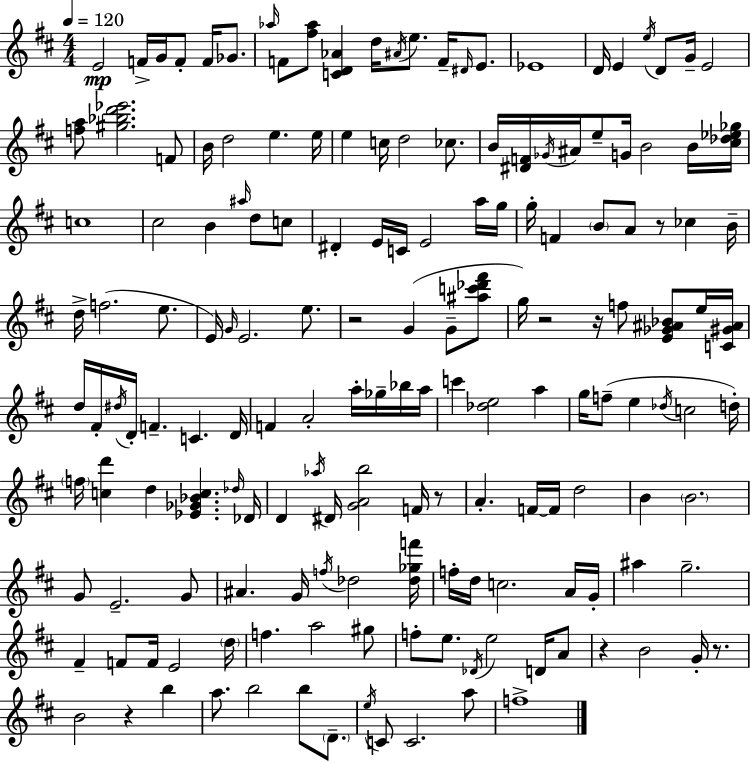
E4/h F4/s G4/s F4/e F4/s Gb4/e. {Ab5/s} F4/e [F#5,Ab5]/e [C4,D4,Ab4]/q D5/s {A#4/s} E5/e. F4/s {D#4/s} E4/e. Eb4/w D4/s E4/q {E5/s} D4/e G4/s E4/h [F5,A5]/e [G#5,Bb5,D6,Eb6]/h. F4/e B4/s D5/h E5/q. E5/s E5/q C5/s D5/h Cb5/e. B4/s [D#4,F4]/s {Gb4/s} A#4/s E5/e G4/s B4/h B4/s [C#5,Db5,Eb5,Gb5]/s C5/w C#5/h B4/q {A#5/s} D5/e C5/e D#4/q E4/s C4/s E4/h A5/s G5/s G5/s F4/q B4/e A4/e R/e Cb5/q B4/s D5/s F5/h. E5/e. E4/s {G4/s} E4/h. E5/e. R/h G4/q G4/e [A#5,C6,Db6,F#6]/e G5/s R/h R/s F5/e [E4,Gb4,A#4,Bb4]/e E5/s [C4,G#4,A#4]/s D5/s F#4/s {D#5/s} D4/s F4/q. C4/q. D4/s F4/q A4/h A5/s Gb5/s Bb5/s A5/s C6/q [Db5,E5]/h A5/q G5/s F5/e E5/q {Db5/s} C5/h D5/s F5/s [C5,D6]/q D5/q [Eb4,Gb4,Bb4,C5]/q. {Db5/s} Db4/s D4/q {Ab5/s} D#4/s [G4,A4,B5]/h F4/s R/e A4/q. F4/s F4/s D5/h B4/q B4/h. G4/e E4/h. G4/e A#4/q. G4/s {F5/s} Db5/h [Db5,Gb5,F6]/s F5/s D5/s C5/h. A4/s G4/s A#5/q G5/h. F#4/q F4/e F4/s E4/h D5/s F5/q. A5/h G#5/e F5/e E5/e. {Db4/s} E5/h D4/s A4/e R/q B4/h G4/s R/e. B4/h R/q B5/q A5/e. B5/h B5/e D4/e. {E5/s} C4/e C4/h. A5/e F5/w